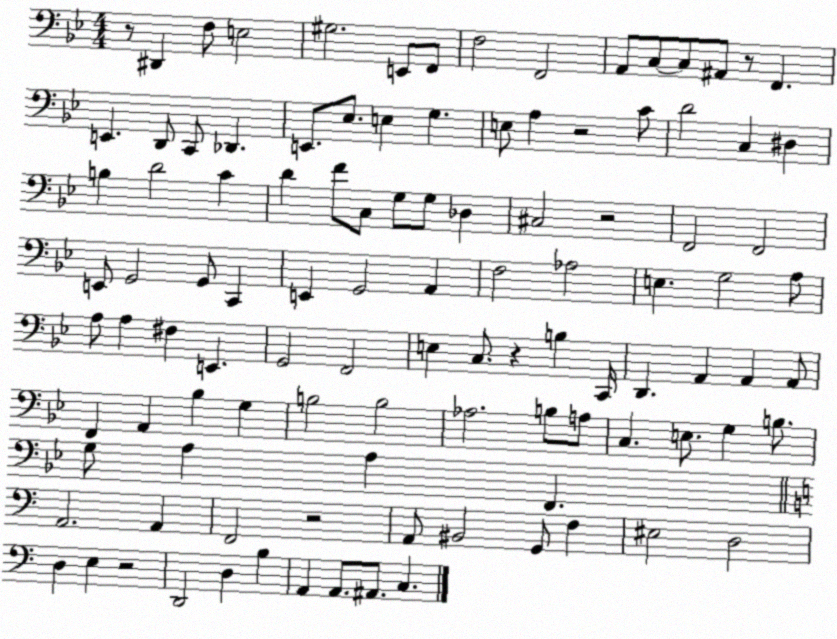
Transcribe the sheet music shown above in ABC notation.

X:1
T:
M:4/4
L:1/8
K:Bb clef=bass
z ^D,,2 F, =E,4 | ^G,6 =E,, F,, | F,4 F,,4 | A,, C,- C, ^A,, z F,,3 |
=E,,3 D,, C,, _D,,3 | =E,,3/2 _E,3/2 =E,2 G,3 | =E, A,2 z4 C | D4 C,2 ^D,2 |
=B,2 D4 C2 | D2 F C, G, G, _D,2 | ^C,4 z4 | F,,4 F,,4 |
=E,, G,,4 G,, C,,2 | =E,,2 G,,4 A,,2 | F,4 _A,4 | =E,3 G,4 A, |
A, A,2 ^F,2 =E,,3 | G,,4 F,,4 | =E,2 C,3/2 z2 =B,2 C,,/2 | D,,3 A,,2 A,,2 A,, |
F,,2 A,,2 B,2 G,2 | =B,4 =B,4 | _A,6 =B, =A, | C,3 =E,3/2 G,2 =B,3/2 |
G, A,2 A,2 F,,3 ||
K:Am clef=bass
A,,6 A,,2 | F,,4 z4 | A,, ^B,,4 G,, F,2 | ^E,4 D,4 |
D,2 E,2 z4 | D,,4 D,2 B,2 | A,,2 A,,3/2 ^A,,3/2 C,3 |]